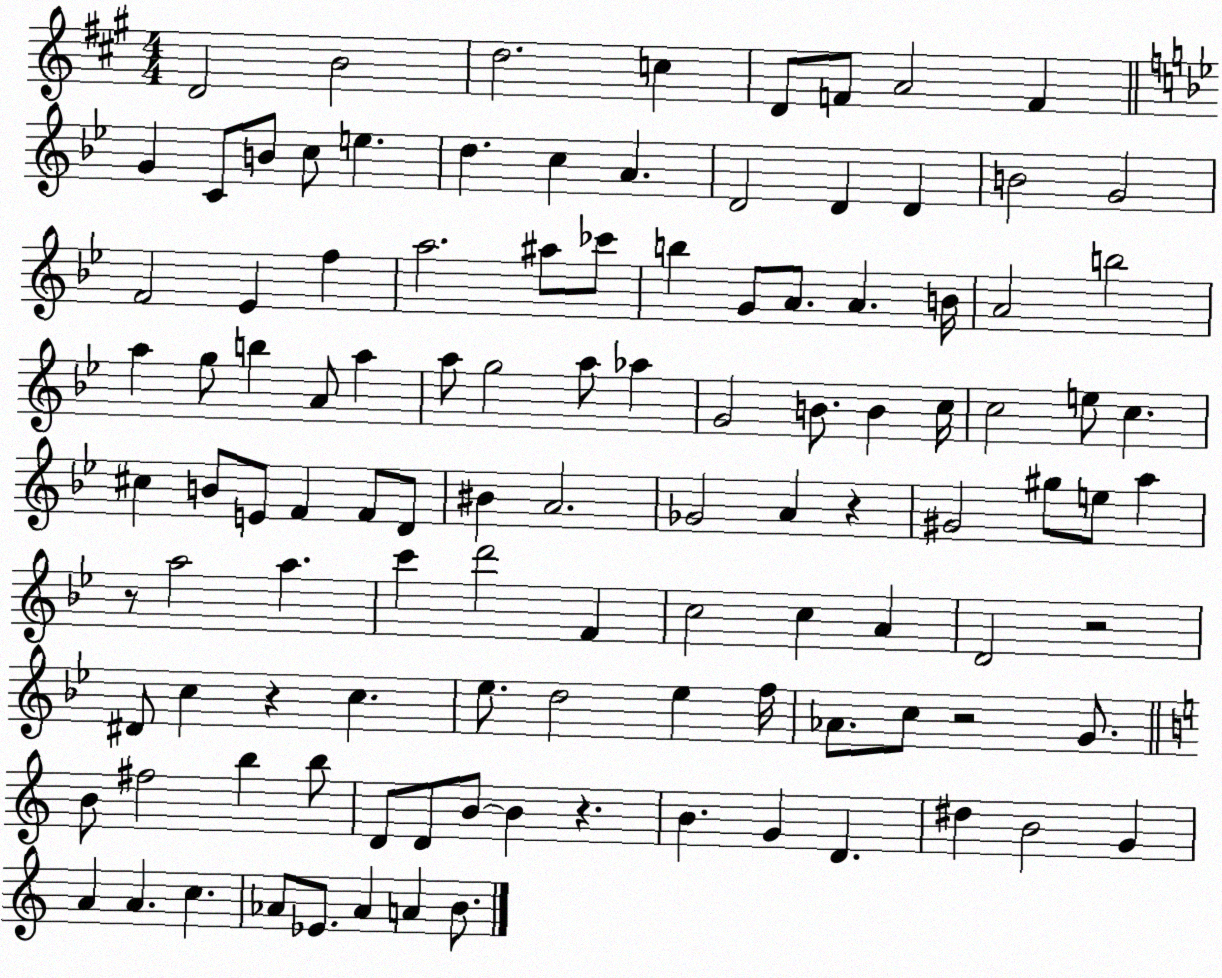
X:1
T:
M:4/4
L:1/8
K:A
D4 B4 | d6 =c2 | D =F A4 =F2 ||
K:Bb
G2 C =B c =e3 | d3 c2 A3 | D4 D2 D2 | =B4 G4 |
F4 E2 f2 | a6 ^a _c' | =b2 G A3/2 A3 =B/2 | A4 =b4 |
a2 g =b2 A a2 | a g4 a _a2 | G4 =B3/2 =B2 c/2 | c4 =e c3 |
^c2 =B =E F2 F D | ^B2 A6 | _G4 A2 z2 | ^G4 ^g =e a2 |
z a4 a3 | c'2 d'4 F2 | c4 c2 A2 | D4 z4 |
^D c2 z2 c3 | e3/2 d4 e2 f/2 | _A3/2 c z4 G3/2 ||
K:C
B ^f4 b2 b | D D B- B2 z3 | B3 G2 D3 | ^d2 B4 G2 |
A2 A3 c3 | _A _E3/2 _A2 =A2 B3/2 |]